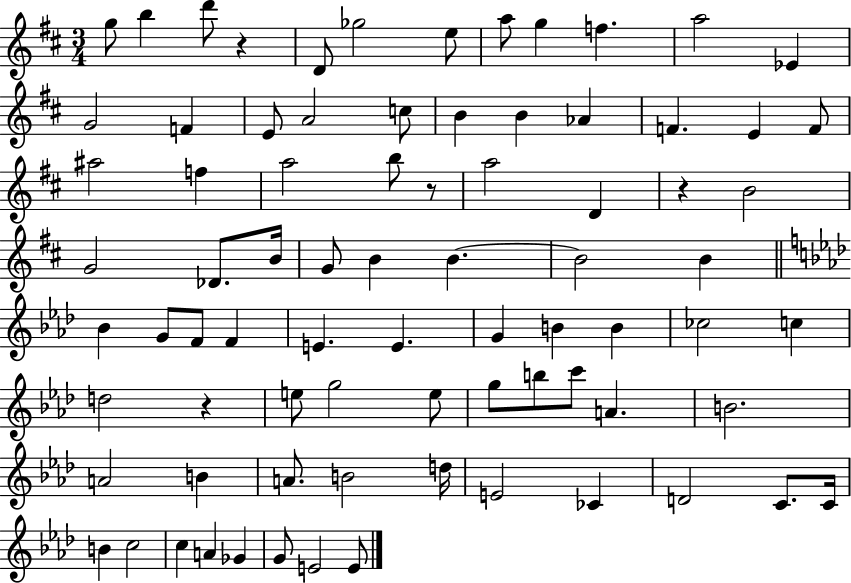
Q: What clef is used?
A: treble